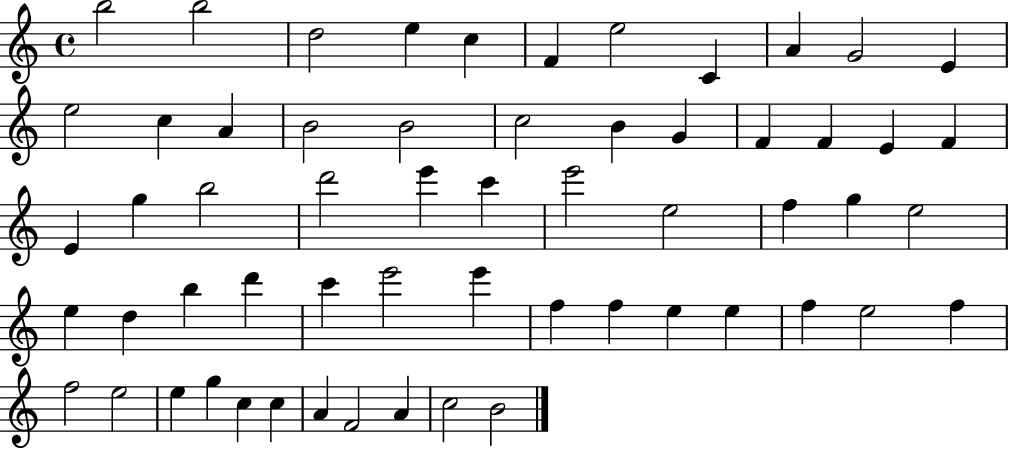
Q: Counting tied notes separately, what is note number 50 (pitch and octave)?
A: E5